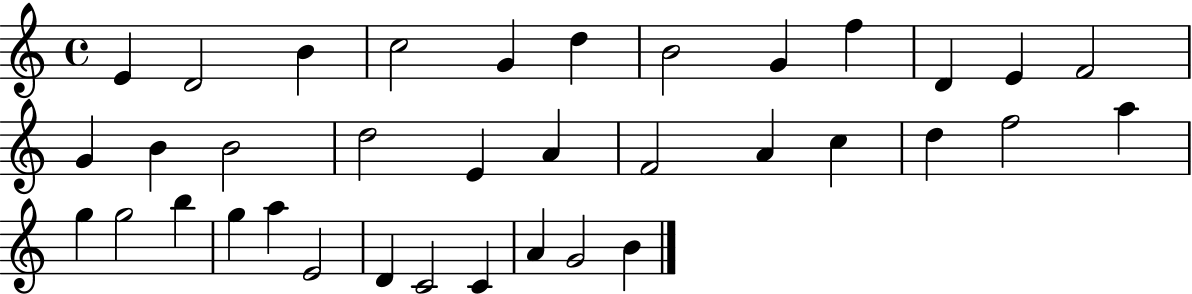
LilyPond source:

{
  \clef treble
  \time 4/4
  \defaultTimeSignature
  \key c \major
  e'4 d'2 b'4 | c''2 g'4 d''4 | b'2 g'4 f''4 | d'4 e'4 f'2 | \break g'4 b'4 b'2 | d''2 e'4 a'4 | f'2 a'4 c''4 | d''4 f''2 a''4 | \break g''4 g''2 b''4 | g''4 a''4 e'2 | d'4 c'2 c'4 | a'4 g'2 b'4 | \break \bar "|."
}